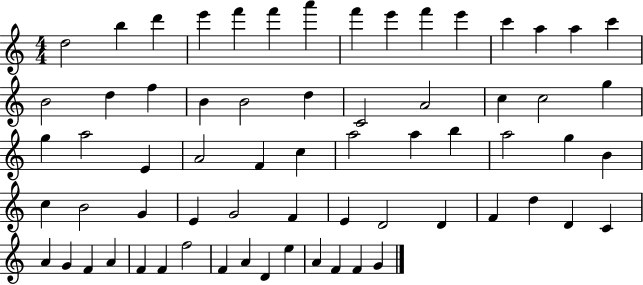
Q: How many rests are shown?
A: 0